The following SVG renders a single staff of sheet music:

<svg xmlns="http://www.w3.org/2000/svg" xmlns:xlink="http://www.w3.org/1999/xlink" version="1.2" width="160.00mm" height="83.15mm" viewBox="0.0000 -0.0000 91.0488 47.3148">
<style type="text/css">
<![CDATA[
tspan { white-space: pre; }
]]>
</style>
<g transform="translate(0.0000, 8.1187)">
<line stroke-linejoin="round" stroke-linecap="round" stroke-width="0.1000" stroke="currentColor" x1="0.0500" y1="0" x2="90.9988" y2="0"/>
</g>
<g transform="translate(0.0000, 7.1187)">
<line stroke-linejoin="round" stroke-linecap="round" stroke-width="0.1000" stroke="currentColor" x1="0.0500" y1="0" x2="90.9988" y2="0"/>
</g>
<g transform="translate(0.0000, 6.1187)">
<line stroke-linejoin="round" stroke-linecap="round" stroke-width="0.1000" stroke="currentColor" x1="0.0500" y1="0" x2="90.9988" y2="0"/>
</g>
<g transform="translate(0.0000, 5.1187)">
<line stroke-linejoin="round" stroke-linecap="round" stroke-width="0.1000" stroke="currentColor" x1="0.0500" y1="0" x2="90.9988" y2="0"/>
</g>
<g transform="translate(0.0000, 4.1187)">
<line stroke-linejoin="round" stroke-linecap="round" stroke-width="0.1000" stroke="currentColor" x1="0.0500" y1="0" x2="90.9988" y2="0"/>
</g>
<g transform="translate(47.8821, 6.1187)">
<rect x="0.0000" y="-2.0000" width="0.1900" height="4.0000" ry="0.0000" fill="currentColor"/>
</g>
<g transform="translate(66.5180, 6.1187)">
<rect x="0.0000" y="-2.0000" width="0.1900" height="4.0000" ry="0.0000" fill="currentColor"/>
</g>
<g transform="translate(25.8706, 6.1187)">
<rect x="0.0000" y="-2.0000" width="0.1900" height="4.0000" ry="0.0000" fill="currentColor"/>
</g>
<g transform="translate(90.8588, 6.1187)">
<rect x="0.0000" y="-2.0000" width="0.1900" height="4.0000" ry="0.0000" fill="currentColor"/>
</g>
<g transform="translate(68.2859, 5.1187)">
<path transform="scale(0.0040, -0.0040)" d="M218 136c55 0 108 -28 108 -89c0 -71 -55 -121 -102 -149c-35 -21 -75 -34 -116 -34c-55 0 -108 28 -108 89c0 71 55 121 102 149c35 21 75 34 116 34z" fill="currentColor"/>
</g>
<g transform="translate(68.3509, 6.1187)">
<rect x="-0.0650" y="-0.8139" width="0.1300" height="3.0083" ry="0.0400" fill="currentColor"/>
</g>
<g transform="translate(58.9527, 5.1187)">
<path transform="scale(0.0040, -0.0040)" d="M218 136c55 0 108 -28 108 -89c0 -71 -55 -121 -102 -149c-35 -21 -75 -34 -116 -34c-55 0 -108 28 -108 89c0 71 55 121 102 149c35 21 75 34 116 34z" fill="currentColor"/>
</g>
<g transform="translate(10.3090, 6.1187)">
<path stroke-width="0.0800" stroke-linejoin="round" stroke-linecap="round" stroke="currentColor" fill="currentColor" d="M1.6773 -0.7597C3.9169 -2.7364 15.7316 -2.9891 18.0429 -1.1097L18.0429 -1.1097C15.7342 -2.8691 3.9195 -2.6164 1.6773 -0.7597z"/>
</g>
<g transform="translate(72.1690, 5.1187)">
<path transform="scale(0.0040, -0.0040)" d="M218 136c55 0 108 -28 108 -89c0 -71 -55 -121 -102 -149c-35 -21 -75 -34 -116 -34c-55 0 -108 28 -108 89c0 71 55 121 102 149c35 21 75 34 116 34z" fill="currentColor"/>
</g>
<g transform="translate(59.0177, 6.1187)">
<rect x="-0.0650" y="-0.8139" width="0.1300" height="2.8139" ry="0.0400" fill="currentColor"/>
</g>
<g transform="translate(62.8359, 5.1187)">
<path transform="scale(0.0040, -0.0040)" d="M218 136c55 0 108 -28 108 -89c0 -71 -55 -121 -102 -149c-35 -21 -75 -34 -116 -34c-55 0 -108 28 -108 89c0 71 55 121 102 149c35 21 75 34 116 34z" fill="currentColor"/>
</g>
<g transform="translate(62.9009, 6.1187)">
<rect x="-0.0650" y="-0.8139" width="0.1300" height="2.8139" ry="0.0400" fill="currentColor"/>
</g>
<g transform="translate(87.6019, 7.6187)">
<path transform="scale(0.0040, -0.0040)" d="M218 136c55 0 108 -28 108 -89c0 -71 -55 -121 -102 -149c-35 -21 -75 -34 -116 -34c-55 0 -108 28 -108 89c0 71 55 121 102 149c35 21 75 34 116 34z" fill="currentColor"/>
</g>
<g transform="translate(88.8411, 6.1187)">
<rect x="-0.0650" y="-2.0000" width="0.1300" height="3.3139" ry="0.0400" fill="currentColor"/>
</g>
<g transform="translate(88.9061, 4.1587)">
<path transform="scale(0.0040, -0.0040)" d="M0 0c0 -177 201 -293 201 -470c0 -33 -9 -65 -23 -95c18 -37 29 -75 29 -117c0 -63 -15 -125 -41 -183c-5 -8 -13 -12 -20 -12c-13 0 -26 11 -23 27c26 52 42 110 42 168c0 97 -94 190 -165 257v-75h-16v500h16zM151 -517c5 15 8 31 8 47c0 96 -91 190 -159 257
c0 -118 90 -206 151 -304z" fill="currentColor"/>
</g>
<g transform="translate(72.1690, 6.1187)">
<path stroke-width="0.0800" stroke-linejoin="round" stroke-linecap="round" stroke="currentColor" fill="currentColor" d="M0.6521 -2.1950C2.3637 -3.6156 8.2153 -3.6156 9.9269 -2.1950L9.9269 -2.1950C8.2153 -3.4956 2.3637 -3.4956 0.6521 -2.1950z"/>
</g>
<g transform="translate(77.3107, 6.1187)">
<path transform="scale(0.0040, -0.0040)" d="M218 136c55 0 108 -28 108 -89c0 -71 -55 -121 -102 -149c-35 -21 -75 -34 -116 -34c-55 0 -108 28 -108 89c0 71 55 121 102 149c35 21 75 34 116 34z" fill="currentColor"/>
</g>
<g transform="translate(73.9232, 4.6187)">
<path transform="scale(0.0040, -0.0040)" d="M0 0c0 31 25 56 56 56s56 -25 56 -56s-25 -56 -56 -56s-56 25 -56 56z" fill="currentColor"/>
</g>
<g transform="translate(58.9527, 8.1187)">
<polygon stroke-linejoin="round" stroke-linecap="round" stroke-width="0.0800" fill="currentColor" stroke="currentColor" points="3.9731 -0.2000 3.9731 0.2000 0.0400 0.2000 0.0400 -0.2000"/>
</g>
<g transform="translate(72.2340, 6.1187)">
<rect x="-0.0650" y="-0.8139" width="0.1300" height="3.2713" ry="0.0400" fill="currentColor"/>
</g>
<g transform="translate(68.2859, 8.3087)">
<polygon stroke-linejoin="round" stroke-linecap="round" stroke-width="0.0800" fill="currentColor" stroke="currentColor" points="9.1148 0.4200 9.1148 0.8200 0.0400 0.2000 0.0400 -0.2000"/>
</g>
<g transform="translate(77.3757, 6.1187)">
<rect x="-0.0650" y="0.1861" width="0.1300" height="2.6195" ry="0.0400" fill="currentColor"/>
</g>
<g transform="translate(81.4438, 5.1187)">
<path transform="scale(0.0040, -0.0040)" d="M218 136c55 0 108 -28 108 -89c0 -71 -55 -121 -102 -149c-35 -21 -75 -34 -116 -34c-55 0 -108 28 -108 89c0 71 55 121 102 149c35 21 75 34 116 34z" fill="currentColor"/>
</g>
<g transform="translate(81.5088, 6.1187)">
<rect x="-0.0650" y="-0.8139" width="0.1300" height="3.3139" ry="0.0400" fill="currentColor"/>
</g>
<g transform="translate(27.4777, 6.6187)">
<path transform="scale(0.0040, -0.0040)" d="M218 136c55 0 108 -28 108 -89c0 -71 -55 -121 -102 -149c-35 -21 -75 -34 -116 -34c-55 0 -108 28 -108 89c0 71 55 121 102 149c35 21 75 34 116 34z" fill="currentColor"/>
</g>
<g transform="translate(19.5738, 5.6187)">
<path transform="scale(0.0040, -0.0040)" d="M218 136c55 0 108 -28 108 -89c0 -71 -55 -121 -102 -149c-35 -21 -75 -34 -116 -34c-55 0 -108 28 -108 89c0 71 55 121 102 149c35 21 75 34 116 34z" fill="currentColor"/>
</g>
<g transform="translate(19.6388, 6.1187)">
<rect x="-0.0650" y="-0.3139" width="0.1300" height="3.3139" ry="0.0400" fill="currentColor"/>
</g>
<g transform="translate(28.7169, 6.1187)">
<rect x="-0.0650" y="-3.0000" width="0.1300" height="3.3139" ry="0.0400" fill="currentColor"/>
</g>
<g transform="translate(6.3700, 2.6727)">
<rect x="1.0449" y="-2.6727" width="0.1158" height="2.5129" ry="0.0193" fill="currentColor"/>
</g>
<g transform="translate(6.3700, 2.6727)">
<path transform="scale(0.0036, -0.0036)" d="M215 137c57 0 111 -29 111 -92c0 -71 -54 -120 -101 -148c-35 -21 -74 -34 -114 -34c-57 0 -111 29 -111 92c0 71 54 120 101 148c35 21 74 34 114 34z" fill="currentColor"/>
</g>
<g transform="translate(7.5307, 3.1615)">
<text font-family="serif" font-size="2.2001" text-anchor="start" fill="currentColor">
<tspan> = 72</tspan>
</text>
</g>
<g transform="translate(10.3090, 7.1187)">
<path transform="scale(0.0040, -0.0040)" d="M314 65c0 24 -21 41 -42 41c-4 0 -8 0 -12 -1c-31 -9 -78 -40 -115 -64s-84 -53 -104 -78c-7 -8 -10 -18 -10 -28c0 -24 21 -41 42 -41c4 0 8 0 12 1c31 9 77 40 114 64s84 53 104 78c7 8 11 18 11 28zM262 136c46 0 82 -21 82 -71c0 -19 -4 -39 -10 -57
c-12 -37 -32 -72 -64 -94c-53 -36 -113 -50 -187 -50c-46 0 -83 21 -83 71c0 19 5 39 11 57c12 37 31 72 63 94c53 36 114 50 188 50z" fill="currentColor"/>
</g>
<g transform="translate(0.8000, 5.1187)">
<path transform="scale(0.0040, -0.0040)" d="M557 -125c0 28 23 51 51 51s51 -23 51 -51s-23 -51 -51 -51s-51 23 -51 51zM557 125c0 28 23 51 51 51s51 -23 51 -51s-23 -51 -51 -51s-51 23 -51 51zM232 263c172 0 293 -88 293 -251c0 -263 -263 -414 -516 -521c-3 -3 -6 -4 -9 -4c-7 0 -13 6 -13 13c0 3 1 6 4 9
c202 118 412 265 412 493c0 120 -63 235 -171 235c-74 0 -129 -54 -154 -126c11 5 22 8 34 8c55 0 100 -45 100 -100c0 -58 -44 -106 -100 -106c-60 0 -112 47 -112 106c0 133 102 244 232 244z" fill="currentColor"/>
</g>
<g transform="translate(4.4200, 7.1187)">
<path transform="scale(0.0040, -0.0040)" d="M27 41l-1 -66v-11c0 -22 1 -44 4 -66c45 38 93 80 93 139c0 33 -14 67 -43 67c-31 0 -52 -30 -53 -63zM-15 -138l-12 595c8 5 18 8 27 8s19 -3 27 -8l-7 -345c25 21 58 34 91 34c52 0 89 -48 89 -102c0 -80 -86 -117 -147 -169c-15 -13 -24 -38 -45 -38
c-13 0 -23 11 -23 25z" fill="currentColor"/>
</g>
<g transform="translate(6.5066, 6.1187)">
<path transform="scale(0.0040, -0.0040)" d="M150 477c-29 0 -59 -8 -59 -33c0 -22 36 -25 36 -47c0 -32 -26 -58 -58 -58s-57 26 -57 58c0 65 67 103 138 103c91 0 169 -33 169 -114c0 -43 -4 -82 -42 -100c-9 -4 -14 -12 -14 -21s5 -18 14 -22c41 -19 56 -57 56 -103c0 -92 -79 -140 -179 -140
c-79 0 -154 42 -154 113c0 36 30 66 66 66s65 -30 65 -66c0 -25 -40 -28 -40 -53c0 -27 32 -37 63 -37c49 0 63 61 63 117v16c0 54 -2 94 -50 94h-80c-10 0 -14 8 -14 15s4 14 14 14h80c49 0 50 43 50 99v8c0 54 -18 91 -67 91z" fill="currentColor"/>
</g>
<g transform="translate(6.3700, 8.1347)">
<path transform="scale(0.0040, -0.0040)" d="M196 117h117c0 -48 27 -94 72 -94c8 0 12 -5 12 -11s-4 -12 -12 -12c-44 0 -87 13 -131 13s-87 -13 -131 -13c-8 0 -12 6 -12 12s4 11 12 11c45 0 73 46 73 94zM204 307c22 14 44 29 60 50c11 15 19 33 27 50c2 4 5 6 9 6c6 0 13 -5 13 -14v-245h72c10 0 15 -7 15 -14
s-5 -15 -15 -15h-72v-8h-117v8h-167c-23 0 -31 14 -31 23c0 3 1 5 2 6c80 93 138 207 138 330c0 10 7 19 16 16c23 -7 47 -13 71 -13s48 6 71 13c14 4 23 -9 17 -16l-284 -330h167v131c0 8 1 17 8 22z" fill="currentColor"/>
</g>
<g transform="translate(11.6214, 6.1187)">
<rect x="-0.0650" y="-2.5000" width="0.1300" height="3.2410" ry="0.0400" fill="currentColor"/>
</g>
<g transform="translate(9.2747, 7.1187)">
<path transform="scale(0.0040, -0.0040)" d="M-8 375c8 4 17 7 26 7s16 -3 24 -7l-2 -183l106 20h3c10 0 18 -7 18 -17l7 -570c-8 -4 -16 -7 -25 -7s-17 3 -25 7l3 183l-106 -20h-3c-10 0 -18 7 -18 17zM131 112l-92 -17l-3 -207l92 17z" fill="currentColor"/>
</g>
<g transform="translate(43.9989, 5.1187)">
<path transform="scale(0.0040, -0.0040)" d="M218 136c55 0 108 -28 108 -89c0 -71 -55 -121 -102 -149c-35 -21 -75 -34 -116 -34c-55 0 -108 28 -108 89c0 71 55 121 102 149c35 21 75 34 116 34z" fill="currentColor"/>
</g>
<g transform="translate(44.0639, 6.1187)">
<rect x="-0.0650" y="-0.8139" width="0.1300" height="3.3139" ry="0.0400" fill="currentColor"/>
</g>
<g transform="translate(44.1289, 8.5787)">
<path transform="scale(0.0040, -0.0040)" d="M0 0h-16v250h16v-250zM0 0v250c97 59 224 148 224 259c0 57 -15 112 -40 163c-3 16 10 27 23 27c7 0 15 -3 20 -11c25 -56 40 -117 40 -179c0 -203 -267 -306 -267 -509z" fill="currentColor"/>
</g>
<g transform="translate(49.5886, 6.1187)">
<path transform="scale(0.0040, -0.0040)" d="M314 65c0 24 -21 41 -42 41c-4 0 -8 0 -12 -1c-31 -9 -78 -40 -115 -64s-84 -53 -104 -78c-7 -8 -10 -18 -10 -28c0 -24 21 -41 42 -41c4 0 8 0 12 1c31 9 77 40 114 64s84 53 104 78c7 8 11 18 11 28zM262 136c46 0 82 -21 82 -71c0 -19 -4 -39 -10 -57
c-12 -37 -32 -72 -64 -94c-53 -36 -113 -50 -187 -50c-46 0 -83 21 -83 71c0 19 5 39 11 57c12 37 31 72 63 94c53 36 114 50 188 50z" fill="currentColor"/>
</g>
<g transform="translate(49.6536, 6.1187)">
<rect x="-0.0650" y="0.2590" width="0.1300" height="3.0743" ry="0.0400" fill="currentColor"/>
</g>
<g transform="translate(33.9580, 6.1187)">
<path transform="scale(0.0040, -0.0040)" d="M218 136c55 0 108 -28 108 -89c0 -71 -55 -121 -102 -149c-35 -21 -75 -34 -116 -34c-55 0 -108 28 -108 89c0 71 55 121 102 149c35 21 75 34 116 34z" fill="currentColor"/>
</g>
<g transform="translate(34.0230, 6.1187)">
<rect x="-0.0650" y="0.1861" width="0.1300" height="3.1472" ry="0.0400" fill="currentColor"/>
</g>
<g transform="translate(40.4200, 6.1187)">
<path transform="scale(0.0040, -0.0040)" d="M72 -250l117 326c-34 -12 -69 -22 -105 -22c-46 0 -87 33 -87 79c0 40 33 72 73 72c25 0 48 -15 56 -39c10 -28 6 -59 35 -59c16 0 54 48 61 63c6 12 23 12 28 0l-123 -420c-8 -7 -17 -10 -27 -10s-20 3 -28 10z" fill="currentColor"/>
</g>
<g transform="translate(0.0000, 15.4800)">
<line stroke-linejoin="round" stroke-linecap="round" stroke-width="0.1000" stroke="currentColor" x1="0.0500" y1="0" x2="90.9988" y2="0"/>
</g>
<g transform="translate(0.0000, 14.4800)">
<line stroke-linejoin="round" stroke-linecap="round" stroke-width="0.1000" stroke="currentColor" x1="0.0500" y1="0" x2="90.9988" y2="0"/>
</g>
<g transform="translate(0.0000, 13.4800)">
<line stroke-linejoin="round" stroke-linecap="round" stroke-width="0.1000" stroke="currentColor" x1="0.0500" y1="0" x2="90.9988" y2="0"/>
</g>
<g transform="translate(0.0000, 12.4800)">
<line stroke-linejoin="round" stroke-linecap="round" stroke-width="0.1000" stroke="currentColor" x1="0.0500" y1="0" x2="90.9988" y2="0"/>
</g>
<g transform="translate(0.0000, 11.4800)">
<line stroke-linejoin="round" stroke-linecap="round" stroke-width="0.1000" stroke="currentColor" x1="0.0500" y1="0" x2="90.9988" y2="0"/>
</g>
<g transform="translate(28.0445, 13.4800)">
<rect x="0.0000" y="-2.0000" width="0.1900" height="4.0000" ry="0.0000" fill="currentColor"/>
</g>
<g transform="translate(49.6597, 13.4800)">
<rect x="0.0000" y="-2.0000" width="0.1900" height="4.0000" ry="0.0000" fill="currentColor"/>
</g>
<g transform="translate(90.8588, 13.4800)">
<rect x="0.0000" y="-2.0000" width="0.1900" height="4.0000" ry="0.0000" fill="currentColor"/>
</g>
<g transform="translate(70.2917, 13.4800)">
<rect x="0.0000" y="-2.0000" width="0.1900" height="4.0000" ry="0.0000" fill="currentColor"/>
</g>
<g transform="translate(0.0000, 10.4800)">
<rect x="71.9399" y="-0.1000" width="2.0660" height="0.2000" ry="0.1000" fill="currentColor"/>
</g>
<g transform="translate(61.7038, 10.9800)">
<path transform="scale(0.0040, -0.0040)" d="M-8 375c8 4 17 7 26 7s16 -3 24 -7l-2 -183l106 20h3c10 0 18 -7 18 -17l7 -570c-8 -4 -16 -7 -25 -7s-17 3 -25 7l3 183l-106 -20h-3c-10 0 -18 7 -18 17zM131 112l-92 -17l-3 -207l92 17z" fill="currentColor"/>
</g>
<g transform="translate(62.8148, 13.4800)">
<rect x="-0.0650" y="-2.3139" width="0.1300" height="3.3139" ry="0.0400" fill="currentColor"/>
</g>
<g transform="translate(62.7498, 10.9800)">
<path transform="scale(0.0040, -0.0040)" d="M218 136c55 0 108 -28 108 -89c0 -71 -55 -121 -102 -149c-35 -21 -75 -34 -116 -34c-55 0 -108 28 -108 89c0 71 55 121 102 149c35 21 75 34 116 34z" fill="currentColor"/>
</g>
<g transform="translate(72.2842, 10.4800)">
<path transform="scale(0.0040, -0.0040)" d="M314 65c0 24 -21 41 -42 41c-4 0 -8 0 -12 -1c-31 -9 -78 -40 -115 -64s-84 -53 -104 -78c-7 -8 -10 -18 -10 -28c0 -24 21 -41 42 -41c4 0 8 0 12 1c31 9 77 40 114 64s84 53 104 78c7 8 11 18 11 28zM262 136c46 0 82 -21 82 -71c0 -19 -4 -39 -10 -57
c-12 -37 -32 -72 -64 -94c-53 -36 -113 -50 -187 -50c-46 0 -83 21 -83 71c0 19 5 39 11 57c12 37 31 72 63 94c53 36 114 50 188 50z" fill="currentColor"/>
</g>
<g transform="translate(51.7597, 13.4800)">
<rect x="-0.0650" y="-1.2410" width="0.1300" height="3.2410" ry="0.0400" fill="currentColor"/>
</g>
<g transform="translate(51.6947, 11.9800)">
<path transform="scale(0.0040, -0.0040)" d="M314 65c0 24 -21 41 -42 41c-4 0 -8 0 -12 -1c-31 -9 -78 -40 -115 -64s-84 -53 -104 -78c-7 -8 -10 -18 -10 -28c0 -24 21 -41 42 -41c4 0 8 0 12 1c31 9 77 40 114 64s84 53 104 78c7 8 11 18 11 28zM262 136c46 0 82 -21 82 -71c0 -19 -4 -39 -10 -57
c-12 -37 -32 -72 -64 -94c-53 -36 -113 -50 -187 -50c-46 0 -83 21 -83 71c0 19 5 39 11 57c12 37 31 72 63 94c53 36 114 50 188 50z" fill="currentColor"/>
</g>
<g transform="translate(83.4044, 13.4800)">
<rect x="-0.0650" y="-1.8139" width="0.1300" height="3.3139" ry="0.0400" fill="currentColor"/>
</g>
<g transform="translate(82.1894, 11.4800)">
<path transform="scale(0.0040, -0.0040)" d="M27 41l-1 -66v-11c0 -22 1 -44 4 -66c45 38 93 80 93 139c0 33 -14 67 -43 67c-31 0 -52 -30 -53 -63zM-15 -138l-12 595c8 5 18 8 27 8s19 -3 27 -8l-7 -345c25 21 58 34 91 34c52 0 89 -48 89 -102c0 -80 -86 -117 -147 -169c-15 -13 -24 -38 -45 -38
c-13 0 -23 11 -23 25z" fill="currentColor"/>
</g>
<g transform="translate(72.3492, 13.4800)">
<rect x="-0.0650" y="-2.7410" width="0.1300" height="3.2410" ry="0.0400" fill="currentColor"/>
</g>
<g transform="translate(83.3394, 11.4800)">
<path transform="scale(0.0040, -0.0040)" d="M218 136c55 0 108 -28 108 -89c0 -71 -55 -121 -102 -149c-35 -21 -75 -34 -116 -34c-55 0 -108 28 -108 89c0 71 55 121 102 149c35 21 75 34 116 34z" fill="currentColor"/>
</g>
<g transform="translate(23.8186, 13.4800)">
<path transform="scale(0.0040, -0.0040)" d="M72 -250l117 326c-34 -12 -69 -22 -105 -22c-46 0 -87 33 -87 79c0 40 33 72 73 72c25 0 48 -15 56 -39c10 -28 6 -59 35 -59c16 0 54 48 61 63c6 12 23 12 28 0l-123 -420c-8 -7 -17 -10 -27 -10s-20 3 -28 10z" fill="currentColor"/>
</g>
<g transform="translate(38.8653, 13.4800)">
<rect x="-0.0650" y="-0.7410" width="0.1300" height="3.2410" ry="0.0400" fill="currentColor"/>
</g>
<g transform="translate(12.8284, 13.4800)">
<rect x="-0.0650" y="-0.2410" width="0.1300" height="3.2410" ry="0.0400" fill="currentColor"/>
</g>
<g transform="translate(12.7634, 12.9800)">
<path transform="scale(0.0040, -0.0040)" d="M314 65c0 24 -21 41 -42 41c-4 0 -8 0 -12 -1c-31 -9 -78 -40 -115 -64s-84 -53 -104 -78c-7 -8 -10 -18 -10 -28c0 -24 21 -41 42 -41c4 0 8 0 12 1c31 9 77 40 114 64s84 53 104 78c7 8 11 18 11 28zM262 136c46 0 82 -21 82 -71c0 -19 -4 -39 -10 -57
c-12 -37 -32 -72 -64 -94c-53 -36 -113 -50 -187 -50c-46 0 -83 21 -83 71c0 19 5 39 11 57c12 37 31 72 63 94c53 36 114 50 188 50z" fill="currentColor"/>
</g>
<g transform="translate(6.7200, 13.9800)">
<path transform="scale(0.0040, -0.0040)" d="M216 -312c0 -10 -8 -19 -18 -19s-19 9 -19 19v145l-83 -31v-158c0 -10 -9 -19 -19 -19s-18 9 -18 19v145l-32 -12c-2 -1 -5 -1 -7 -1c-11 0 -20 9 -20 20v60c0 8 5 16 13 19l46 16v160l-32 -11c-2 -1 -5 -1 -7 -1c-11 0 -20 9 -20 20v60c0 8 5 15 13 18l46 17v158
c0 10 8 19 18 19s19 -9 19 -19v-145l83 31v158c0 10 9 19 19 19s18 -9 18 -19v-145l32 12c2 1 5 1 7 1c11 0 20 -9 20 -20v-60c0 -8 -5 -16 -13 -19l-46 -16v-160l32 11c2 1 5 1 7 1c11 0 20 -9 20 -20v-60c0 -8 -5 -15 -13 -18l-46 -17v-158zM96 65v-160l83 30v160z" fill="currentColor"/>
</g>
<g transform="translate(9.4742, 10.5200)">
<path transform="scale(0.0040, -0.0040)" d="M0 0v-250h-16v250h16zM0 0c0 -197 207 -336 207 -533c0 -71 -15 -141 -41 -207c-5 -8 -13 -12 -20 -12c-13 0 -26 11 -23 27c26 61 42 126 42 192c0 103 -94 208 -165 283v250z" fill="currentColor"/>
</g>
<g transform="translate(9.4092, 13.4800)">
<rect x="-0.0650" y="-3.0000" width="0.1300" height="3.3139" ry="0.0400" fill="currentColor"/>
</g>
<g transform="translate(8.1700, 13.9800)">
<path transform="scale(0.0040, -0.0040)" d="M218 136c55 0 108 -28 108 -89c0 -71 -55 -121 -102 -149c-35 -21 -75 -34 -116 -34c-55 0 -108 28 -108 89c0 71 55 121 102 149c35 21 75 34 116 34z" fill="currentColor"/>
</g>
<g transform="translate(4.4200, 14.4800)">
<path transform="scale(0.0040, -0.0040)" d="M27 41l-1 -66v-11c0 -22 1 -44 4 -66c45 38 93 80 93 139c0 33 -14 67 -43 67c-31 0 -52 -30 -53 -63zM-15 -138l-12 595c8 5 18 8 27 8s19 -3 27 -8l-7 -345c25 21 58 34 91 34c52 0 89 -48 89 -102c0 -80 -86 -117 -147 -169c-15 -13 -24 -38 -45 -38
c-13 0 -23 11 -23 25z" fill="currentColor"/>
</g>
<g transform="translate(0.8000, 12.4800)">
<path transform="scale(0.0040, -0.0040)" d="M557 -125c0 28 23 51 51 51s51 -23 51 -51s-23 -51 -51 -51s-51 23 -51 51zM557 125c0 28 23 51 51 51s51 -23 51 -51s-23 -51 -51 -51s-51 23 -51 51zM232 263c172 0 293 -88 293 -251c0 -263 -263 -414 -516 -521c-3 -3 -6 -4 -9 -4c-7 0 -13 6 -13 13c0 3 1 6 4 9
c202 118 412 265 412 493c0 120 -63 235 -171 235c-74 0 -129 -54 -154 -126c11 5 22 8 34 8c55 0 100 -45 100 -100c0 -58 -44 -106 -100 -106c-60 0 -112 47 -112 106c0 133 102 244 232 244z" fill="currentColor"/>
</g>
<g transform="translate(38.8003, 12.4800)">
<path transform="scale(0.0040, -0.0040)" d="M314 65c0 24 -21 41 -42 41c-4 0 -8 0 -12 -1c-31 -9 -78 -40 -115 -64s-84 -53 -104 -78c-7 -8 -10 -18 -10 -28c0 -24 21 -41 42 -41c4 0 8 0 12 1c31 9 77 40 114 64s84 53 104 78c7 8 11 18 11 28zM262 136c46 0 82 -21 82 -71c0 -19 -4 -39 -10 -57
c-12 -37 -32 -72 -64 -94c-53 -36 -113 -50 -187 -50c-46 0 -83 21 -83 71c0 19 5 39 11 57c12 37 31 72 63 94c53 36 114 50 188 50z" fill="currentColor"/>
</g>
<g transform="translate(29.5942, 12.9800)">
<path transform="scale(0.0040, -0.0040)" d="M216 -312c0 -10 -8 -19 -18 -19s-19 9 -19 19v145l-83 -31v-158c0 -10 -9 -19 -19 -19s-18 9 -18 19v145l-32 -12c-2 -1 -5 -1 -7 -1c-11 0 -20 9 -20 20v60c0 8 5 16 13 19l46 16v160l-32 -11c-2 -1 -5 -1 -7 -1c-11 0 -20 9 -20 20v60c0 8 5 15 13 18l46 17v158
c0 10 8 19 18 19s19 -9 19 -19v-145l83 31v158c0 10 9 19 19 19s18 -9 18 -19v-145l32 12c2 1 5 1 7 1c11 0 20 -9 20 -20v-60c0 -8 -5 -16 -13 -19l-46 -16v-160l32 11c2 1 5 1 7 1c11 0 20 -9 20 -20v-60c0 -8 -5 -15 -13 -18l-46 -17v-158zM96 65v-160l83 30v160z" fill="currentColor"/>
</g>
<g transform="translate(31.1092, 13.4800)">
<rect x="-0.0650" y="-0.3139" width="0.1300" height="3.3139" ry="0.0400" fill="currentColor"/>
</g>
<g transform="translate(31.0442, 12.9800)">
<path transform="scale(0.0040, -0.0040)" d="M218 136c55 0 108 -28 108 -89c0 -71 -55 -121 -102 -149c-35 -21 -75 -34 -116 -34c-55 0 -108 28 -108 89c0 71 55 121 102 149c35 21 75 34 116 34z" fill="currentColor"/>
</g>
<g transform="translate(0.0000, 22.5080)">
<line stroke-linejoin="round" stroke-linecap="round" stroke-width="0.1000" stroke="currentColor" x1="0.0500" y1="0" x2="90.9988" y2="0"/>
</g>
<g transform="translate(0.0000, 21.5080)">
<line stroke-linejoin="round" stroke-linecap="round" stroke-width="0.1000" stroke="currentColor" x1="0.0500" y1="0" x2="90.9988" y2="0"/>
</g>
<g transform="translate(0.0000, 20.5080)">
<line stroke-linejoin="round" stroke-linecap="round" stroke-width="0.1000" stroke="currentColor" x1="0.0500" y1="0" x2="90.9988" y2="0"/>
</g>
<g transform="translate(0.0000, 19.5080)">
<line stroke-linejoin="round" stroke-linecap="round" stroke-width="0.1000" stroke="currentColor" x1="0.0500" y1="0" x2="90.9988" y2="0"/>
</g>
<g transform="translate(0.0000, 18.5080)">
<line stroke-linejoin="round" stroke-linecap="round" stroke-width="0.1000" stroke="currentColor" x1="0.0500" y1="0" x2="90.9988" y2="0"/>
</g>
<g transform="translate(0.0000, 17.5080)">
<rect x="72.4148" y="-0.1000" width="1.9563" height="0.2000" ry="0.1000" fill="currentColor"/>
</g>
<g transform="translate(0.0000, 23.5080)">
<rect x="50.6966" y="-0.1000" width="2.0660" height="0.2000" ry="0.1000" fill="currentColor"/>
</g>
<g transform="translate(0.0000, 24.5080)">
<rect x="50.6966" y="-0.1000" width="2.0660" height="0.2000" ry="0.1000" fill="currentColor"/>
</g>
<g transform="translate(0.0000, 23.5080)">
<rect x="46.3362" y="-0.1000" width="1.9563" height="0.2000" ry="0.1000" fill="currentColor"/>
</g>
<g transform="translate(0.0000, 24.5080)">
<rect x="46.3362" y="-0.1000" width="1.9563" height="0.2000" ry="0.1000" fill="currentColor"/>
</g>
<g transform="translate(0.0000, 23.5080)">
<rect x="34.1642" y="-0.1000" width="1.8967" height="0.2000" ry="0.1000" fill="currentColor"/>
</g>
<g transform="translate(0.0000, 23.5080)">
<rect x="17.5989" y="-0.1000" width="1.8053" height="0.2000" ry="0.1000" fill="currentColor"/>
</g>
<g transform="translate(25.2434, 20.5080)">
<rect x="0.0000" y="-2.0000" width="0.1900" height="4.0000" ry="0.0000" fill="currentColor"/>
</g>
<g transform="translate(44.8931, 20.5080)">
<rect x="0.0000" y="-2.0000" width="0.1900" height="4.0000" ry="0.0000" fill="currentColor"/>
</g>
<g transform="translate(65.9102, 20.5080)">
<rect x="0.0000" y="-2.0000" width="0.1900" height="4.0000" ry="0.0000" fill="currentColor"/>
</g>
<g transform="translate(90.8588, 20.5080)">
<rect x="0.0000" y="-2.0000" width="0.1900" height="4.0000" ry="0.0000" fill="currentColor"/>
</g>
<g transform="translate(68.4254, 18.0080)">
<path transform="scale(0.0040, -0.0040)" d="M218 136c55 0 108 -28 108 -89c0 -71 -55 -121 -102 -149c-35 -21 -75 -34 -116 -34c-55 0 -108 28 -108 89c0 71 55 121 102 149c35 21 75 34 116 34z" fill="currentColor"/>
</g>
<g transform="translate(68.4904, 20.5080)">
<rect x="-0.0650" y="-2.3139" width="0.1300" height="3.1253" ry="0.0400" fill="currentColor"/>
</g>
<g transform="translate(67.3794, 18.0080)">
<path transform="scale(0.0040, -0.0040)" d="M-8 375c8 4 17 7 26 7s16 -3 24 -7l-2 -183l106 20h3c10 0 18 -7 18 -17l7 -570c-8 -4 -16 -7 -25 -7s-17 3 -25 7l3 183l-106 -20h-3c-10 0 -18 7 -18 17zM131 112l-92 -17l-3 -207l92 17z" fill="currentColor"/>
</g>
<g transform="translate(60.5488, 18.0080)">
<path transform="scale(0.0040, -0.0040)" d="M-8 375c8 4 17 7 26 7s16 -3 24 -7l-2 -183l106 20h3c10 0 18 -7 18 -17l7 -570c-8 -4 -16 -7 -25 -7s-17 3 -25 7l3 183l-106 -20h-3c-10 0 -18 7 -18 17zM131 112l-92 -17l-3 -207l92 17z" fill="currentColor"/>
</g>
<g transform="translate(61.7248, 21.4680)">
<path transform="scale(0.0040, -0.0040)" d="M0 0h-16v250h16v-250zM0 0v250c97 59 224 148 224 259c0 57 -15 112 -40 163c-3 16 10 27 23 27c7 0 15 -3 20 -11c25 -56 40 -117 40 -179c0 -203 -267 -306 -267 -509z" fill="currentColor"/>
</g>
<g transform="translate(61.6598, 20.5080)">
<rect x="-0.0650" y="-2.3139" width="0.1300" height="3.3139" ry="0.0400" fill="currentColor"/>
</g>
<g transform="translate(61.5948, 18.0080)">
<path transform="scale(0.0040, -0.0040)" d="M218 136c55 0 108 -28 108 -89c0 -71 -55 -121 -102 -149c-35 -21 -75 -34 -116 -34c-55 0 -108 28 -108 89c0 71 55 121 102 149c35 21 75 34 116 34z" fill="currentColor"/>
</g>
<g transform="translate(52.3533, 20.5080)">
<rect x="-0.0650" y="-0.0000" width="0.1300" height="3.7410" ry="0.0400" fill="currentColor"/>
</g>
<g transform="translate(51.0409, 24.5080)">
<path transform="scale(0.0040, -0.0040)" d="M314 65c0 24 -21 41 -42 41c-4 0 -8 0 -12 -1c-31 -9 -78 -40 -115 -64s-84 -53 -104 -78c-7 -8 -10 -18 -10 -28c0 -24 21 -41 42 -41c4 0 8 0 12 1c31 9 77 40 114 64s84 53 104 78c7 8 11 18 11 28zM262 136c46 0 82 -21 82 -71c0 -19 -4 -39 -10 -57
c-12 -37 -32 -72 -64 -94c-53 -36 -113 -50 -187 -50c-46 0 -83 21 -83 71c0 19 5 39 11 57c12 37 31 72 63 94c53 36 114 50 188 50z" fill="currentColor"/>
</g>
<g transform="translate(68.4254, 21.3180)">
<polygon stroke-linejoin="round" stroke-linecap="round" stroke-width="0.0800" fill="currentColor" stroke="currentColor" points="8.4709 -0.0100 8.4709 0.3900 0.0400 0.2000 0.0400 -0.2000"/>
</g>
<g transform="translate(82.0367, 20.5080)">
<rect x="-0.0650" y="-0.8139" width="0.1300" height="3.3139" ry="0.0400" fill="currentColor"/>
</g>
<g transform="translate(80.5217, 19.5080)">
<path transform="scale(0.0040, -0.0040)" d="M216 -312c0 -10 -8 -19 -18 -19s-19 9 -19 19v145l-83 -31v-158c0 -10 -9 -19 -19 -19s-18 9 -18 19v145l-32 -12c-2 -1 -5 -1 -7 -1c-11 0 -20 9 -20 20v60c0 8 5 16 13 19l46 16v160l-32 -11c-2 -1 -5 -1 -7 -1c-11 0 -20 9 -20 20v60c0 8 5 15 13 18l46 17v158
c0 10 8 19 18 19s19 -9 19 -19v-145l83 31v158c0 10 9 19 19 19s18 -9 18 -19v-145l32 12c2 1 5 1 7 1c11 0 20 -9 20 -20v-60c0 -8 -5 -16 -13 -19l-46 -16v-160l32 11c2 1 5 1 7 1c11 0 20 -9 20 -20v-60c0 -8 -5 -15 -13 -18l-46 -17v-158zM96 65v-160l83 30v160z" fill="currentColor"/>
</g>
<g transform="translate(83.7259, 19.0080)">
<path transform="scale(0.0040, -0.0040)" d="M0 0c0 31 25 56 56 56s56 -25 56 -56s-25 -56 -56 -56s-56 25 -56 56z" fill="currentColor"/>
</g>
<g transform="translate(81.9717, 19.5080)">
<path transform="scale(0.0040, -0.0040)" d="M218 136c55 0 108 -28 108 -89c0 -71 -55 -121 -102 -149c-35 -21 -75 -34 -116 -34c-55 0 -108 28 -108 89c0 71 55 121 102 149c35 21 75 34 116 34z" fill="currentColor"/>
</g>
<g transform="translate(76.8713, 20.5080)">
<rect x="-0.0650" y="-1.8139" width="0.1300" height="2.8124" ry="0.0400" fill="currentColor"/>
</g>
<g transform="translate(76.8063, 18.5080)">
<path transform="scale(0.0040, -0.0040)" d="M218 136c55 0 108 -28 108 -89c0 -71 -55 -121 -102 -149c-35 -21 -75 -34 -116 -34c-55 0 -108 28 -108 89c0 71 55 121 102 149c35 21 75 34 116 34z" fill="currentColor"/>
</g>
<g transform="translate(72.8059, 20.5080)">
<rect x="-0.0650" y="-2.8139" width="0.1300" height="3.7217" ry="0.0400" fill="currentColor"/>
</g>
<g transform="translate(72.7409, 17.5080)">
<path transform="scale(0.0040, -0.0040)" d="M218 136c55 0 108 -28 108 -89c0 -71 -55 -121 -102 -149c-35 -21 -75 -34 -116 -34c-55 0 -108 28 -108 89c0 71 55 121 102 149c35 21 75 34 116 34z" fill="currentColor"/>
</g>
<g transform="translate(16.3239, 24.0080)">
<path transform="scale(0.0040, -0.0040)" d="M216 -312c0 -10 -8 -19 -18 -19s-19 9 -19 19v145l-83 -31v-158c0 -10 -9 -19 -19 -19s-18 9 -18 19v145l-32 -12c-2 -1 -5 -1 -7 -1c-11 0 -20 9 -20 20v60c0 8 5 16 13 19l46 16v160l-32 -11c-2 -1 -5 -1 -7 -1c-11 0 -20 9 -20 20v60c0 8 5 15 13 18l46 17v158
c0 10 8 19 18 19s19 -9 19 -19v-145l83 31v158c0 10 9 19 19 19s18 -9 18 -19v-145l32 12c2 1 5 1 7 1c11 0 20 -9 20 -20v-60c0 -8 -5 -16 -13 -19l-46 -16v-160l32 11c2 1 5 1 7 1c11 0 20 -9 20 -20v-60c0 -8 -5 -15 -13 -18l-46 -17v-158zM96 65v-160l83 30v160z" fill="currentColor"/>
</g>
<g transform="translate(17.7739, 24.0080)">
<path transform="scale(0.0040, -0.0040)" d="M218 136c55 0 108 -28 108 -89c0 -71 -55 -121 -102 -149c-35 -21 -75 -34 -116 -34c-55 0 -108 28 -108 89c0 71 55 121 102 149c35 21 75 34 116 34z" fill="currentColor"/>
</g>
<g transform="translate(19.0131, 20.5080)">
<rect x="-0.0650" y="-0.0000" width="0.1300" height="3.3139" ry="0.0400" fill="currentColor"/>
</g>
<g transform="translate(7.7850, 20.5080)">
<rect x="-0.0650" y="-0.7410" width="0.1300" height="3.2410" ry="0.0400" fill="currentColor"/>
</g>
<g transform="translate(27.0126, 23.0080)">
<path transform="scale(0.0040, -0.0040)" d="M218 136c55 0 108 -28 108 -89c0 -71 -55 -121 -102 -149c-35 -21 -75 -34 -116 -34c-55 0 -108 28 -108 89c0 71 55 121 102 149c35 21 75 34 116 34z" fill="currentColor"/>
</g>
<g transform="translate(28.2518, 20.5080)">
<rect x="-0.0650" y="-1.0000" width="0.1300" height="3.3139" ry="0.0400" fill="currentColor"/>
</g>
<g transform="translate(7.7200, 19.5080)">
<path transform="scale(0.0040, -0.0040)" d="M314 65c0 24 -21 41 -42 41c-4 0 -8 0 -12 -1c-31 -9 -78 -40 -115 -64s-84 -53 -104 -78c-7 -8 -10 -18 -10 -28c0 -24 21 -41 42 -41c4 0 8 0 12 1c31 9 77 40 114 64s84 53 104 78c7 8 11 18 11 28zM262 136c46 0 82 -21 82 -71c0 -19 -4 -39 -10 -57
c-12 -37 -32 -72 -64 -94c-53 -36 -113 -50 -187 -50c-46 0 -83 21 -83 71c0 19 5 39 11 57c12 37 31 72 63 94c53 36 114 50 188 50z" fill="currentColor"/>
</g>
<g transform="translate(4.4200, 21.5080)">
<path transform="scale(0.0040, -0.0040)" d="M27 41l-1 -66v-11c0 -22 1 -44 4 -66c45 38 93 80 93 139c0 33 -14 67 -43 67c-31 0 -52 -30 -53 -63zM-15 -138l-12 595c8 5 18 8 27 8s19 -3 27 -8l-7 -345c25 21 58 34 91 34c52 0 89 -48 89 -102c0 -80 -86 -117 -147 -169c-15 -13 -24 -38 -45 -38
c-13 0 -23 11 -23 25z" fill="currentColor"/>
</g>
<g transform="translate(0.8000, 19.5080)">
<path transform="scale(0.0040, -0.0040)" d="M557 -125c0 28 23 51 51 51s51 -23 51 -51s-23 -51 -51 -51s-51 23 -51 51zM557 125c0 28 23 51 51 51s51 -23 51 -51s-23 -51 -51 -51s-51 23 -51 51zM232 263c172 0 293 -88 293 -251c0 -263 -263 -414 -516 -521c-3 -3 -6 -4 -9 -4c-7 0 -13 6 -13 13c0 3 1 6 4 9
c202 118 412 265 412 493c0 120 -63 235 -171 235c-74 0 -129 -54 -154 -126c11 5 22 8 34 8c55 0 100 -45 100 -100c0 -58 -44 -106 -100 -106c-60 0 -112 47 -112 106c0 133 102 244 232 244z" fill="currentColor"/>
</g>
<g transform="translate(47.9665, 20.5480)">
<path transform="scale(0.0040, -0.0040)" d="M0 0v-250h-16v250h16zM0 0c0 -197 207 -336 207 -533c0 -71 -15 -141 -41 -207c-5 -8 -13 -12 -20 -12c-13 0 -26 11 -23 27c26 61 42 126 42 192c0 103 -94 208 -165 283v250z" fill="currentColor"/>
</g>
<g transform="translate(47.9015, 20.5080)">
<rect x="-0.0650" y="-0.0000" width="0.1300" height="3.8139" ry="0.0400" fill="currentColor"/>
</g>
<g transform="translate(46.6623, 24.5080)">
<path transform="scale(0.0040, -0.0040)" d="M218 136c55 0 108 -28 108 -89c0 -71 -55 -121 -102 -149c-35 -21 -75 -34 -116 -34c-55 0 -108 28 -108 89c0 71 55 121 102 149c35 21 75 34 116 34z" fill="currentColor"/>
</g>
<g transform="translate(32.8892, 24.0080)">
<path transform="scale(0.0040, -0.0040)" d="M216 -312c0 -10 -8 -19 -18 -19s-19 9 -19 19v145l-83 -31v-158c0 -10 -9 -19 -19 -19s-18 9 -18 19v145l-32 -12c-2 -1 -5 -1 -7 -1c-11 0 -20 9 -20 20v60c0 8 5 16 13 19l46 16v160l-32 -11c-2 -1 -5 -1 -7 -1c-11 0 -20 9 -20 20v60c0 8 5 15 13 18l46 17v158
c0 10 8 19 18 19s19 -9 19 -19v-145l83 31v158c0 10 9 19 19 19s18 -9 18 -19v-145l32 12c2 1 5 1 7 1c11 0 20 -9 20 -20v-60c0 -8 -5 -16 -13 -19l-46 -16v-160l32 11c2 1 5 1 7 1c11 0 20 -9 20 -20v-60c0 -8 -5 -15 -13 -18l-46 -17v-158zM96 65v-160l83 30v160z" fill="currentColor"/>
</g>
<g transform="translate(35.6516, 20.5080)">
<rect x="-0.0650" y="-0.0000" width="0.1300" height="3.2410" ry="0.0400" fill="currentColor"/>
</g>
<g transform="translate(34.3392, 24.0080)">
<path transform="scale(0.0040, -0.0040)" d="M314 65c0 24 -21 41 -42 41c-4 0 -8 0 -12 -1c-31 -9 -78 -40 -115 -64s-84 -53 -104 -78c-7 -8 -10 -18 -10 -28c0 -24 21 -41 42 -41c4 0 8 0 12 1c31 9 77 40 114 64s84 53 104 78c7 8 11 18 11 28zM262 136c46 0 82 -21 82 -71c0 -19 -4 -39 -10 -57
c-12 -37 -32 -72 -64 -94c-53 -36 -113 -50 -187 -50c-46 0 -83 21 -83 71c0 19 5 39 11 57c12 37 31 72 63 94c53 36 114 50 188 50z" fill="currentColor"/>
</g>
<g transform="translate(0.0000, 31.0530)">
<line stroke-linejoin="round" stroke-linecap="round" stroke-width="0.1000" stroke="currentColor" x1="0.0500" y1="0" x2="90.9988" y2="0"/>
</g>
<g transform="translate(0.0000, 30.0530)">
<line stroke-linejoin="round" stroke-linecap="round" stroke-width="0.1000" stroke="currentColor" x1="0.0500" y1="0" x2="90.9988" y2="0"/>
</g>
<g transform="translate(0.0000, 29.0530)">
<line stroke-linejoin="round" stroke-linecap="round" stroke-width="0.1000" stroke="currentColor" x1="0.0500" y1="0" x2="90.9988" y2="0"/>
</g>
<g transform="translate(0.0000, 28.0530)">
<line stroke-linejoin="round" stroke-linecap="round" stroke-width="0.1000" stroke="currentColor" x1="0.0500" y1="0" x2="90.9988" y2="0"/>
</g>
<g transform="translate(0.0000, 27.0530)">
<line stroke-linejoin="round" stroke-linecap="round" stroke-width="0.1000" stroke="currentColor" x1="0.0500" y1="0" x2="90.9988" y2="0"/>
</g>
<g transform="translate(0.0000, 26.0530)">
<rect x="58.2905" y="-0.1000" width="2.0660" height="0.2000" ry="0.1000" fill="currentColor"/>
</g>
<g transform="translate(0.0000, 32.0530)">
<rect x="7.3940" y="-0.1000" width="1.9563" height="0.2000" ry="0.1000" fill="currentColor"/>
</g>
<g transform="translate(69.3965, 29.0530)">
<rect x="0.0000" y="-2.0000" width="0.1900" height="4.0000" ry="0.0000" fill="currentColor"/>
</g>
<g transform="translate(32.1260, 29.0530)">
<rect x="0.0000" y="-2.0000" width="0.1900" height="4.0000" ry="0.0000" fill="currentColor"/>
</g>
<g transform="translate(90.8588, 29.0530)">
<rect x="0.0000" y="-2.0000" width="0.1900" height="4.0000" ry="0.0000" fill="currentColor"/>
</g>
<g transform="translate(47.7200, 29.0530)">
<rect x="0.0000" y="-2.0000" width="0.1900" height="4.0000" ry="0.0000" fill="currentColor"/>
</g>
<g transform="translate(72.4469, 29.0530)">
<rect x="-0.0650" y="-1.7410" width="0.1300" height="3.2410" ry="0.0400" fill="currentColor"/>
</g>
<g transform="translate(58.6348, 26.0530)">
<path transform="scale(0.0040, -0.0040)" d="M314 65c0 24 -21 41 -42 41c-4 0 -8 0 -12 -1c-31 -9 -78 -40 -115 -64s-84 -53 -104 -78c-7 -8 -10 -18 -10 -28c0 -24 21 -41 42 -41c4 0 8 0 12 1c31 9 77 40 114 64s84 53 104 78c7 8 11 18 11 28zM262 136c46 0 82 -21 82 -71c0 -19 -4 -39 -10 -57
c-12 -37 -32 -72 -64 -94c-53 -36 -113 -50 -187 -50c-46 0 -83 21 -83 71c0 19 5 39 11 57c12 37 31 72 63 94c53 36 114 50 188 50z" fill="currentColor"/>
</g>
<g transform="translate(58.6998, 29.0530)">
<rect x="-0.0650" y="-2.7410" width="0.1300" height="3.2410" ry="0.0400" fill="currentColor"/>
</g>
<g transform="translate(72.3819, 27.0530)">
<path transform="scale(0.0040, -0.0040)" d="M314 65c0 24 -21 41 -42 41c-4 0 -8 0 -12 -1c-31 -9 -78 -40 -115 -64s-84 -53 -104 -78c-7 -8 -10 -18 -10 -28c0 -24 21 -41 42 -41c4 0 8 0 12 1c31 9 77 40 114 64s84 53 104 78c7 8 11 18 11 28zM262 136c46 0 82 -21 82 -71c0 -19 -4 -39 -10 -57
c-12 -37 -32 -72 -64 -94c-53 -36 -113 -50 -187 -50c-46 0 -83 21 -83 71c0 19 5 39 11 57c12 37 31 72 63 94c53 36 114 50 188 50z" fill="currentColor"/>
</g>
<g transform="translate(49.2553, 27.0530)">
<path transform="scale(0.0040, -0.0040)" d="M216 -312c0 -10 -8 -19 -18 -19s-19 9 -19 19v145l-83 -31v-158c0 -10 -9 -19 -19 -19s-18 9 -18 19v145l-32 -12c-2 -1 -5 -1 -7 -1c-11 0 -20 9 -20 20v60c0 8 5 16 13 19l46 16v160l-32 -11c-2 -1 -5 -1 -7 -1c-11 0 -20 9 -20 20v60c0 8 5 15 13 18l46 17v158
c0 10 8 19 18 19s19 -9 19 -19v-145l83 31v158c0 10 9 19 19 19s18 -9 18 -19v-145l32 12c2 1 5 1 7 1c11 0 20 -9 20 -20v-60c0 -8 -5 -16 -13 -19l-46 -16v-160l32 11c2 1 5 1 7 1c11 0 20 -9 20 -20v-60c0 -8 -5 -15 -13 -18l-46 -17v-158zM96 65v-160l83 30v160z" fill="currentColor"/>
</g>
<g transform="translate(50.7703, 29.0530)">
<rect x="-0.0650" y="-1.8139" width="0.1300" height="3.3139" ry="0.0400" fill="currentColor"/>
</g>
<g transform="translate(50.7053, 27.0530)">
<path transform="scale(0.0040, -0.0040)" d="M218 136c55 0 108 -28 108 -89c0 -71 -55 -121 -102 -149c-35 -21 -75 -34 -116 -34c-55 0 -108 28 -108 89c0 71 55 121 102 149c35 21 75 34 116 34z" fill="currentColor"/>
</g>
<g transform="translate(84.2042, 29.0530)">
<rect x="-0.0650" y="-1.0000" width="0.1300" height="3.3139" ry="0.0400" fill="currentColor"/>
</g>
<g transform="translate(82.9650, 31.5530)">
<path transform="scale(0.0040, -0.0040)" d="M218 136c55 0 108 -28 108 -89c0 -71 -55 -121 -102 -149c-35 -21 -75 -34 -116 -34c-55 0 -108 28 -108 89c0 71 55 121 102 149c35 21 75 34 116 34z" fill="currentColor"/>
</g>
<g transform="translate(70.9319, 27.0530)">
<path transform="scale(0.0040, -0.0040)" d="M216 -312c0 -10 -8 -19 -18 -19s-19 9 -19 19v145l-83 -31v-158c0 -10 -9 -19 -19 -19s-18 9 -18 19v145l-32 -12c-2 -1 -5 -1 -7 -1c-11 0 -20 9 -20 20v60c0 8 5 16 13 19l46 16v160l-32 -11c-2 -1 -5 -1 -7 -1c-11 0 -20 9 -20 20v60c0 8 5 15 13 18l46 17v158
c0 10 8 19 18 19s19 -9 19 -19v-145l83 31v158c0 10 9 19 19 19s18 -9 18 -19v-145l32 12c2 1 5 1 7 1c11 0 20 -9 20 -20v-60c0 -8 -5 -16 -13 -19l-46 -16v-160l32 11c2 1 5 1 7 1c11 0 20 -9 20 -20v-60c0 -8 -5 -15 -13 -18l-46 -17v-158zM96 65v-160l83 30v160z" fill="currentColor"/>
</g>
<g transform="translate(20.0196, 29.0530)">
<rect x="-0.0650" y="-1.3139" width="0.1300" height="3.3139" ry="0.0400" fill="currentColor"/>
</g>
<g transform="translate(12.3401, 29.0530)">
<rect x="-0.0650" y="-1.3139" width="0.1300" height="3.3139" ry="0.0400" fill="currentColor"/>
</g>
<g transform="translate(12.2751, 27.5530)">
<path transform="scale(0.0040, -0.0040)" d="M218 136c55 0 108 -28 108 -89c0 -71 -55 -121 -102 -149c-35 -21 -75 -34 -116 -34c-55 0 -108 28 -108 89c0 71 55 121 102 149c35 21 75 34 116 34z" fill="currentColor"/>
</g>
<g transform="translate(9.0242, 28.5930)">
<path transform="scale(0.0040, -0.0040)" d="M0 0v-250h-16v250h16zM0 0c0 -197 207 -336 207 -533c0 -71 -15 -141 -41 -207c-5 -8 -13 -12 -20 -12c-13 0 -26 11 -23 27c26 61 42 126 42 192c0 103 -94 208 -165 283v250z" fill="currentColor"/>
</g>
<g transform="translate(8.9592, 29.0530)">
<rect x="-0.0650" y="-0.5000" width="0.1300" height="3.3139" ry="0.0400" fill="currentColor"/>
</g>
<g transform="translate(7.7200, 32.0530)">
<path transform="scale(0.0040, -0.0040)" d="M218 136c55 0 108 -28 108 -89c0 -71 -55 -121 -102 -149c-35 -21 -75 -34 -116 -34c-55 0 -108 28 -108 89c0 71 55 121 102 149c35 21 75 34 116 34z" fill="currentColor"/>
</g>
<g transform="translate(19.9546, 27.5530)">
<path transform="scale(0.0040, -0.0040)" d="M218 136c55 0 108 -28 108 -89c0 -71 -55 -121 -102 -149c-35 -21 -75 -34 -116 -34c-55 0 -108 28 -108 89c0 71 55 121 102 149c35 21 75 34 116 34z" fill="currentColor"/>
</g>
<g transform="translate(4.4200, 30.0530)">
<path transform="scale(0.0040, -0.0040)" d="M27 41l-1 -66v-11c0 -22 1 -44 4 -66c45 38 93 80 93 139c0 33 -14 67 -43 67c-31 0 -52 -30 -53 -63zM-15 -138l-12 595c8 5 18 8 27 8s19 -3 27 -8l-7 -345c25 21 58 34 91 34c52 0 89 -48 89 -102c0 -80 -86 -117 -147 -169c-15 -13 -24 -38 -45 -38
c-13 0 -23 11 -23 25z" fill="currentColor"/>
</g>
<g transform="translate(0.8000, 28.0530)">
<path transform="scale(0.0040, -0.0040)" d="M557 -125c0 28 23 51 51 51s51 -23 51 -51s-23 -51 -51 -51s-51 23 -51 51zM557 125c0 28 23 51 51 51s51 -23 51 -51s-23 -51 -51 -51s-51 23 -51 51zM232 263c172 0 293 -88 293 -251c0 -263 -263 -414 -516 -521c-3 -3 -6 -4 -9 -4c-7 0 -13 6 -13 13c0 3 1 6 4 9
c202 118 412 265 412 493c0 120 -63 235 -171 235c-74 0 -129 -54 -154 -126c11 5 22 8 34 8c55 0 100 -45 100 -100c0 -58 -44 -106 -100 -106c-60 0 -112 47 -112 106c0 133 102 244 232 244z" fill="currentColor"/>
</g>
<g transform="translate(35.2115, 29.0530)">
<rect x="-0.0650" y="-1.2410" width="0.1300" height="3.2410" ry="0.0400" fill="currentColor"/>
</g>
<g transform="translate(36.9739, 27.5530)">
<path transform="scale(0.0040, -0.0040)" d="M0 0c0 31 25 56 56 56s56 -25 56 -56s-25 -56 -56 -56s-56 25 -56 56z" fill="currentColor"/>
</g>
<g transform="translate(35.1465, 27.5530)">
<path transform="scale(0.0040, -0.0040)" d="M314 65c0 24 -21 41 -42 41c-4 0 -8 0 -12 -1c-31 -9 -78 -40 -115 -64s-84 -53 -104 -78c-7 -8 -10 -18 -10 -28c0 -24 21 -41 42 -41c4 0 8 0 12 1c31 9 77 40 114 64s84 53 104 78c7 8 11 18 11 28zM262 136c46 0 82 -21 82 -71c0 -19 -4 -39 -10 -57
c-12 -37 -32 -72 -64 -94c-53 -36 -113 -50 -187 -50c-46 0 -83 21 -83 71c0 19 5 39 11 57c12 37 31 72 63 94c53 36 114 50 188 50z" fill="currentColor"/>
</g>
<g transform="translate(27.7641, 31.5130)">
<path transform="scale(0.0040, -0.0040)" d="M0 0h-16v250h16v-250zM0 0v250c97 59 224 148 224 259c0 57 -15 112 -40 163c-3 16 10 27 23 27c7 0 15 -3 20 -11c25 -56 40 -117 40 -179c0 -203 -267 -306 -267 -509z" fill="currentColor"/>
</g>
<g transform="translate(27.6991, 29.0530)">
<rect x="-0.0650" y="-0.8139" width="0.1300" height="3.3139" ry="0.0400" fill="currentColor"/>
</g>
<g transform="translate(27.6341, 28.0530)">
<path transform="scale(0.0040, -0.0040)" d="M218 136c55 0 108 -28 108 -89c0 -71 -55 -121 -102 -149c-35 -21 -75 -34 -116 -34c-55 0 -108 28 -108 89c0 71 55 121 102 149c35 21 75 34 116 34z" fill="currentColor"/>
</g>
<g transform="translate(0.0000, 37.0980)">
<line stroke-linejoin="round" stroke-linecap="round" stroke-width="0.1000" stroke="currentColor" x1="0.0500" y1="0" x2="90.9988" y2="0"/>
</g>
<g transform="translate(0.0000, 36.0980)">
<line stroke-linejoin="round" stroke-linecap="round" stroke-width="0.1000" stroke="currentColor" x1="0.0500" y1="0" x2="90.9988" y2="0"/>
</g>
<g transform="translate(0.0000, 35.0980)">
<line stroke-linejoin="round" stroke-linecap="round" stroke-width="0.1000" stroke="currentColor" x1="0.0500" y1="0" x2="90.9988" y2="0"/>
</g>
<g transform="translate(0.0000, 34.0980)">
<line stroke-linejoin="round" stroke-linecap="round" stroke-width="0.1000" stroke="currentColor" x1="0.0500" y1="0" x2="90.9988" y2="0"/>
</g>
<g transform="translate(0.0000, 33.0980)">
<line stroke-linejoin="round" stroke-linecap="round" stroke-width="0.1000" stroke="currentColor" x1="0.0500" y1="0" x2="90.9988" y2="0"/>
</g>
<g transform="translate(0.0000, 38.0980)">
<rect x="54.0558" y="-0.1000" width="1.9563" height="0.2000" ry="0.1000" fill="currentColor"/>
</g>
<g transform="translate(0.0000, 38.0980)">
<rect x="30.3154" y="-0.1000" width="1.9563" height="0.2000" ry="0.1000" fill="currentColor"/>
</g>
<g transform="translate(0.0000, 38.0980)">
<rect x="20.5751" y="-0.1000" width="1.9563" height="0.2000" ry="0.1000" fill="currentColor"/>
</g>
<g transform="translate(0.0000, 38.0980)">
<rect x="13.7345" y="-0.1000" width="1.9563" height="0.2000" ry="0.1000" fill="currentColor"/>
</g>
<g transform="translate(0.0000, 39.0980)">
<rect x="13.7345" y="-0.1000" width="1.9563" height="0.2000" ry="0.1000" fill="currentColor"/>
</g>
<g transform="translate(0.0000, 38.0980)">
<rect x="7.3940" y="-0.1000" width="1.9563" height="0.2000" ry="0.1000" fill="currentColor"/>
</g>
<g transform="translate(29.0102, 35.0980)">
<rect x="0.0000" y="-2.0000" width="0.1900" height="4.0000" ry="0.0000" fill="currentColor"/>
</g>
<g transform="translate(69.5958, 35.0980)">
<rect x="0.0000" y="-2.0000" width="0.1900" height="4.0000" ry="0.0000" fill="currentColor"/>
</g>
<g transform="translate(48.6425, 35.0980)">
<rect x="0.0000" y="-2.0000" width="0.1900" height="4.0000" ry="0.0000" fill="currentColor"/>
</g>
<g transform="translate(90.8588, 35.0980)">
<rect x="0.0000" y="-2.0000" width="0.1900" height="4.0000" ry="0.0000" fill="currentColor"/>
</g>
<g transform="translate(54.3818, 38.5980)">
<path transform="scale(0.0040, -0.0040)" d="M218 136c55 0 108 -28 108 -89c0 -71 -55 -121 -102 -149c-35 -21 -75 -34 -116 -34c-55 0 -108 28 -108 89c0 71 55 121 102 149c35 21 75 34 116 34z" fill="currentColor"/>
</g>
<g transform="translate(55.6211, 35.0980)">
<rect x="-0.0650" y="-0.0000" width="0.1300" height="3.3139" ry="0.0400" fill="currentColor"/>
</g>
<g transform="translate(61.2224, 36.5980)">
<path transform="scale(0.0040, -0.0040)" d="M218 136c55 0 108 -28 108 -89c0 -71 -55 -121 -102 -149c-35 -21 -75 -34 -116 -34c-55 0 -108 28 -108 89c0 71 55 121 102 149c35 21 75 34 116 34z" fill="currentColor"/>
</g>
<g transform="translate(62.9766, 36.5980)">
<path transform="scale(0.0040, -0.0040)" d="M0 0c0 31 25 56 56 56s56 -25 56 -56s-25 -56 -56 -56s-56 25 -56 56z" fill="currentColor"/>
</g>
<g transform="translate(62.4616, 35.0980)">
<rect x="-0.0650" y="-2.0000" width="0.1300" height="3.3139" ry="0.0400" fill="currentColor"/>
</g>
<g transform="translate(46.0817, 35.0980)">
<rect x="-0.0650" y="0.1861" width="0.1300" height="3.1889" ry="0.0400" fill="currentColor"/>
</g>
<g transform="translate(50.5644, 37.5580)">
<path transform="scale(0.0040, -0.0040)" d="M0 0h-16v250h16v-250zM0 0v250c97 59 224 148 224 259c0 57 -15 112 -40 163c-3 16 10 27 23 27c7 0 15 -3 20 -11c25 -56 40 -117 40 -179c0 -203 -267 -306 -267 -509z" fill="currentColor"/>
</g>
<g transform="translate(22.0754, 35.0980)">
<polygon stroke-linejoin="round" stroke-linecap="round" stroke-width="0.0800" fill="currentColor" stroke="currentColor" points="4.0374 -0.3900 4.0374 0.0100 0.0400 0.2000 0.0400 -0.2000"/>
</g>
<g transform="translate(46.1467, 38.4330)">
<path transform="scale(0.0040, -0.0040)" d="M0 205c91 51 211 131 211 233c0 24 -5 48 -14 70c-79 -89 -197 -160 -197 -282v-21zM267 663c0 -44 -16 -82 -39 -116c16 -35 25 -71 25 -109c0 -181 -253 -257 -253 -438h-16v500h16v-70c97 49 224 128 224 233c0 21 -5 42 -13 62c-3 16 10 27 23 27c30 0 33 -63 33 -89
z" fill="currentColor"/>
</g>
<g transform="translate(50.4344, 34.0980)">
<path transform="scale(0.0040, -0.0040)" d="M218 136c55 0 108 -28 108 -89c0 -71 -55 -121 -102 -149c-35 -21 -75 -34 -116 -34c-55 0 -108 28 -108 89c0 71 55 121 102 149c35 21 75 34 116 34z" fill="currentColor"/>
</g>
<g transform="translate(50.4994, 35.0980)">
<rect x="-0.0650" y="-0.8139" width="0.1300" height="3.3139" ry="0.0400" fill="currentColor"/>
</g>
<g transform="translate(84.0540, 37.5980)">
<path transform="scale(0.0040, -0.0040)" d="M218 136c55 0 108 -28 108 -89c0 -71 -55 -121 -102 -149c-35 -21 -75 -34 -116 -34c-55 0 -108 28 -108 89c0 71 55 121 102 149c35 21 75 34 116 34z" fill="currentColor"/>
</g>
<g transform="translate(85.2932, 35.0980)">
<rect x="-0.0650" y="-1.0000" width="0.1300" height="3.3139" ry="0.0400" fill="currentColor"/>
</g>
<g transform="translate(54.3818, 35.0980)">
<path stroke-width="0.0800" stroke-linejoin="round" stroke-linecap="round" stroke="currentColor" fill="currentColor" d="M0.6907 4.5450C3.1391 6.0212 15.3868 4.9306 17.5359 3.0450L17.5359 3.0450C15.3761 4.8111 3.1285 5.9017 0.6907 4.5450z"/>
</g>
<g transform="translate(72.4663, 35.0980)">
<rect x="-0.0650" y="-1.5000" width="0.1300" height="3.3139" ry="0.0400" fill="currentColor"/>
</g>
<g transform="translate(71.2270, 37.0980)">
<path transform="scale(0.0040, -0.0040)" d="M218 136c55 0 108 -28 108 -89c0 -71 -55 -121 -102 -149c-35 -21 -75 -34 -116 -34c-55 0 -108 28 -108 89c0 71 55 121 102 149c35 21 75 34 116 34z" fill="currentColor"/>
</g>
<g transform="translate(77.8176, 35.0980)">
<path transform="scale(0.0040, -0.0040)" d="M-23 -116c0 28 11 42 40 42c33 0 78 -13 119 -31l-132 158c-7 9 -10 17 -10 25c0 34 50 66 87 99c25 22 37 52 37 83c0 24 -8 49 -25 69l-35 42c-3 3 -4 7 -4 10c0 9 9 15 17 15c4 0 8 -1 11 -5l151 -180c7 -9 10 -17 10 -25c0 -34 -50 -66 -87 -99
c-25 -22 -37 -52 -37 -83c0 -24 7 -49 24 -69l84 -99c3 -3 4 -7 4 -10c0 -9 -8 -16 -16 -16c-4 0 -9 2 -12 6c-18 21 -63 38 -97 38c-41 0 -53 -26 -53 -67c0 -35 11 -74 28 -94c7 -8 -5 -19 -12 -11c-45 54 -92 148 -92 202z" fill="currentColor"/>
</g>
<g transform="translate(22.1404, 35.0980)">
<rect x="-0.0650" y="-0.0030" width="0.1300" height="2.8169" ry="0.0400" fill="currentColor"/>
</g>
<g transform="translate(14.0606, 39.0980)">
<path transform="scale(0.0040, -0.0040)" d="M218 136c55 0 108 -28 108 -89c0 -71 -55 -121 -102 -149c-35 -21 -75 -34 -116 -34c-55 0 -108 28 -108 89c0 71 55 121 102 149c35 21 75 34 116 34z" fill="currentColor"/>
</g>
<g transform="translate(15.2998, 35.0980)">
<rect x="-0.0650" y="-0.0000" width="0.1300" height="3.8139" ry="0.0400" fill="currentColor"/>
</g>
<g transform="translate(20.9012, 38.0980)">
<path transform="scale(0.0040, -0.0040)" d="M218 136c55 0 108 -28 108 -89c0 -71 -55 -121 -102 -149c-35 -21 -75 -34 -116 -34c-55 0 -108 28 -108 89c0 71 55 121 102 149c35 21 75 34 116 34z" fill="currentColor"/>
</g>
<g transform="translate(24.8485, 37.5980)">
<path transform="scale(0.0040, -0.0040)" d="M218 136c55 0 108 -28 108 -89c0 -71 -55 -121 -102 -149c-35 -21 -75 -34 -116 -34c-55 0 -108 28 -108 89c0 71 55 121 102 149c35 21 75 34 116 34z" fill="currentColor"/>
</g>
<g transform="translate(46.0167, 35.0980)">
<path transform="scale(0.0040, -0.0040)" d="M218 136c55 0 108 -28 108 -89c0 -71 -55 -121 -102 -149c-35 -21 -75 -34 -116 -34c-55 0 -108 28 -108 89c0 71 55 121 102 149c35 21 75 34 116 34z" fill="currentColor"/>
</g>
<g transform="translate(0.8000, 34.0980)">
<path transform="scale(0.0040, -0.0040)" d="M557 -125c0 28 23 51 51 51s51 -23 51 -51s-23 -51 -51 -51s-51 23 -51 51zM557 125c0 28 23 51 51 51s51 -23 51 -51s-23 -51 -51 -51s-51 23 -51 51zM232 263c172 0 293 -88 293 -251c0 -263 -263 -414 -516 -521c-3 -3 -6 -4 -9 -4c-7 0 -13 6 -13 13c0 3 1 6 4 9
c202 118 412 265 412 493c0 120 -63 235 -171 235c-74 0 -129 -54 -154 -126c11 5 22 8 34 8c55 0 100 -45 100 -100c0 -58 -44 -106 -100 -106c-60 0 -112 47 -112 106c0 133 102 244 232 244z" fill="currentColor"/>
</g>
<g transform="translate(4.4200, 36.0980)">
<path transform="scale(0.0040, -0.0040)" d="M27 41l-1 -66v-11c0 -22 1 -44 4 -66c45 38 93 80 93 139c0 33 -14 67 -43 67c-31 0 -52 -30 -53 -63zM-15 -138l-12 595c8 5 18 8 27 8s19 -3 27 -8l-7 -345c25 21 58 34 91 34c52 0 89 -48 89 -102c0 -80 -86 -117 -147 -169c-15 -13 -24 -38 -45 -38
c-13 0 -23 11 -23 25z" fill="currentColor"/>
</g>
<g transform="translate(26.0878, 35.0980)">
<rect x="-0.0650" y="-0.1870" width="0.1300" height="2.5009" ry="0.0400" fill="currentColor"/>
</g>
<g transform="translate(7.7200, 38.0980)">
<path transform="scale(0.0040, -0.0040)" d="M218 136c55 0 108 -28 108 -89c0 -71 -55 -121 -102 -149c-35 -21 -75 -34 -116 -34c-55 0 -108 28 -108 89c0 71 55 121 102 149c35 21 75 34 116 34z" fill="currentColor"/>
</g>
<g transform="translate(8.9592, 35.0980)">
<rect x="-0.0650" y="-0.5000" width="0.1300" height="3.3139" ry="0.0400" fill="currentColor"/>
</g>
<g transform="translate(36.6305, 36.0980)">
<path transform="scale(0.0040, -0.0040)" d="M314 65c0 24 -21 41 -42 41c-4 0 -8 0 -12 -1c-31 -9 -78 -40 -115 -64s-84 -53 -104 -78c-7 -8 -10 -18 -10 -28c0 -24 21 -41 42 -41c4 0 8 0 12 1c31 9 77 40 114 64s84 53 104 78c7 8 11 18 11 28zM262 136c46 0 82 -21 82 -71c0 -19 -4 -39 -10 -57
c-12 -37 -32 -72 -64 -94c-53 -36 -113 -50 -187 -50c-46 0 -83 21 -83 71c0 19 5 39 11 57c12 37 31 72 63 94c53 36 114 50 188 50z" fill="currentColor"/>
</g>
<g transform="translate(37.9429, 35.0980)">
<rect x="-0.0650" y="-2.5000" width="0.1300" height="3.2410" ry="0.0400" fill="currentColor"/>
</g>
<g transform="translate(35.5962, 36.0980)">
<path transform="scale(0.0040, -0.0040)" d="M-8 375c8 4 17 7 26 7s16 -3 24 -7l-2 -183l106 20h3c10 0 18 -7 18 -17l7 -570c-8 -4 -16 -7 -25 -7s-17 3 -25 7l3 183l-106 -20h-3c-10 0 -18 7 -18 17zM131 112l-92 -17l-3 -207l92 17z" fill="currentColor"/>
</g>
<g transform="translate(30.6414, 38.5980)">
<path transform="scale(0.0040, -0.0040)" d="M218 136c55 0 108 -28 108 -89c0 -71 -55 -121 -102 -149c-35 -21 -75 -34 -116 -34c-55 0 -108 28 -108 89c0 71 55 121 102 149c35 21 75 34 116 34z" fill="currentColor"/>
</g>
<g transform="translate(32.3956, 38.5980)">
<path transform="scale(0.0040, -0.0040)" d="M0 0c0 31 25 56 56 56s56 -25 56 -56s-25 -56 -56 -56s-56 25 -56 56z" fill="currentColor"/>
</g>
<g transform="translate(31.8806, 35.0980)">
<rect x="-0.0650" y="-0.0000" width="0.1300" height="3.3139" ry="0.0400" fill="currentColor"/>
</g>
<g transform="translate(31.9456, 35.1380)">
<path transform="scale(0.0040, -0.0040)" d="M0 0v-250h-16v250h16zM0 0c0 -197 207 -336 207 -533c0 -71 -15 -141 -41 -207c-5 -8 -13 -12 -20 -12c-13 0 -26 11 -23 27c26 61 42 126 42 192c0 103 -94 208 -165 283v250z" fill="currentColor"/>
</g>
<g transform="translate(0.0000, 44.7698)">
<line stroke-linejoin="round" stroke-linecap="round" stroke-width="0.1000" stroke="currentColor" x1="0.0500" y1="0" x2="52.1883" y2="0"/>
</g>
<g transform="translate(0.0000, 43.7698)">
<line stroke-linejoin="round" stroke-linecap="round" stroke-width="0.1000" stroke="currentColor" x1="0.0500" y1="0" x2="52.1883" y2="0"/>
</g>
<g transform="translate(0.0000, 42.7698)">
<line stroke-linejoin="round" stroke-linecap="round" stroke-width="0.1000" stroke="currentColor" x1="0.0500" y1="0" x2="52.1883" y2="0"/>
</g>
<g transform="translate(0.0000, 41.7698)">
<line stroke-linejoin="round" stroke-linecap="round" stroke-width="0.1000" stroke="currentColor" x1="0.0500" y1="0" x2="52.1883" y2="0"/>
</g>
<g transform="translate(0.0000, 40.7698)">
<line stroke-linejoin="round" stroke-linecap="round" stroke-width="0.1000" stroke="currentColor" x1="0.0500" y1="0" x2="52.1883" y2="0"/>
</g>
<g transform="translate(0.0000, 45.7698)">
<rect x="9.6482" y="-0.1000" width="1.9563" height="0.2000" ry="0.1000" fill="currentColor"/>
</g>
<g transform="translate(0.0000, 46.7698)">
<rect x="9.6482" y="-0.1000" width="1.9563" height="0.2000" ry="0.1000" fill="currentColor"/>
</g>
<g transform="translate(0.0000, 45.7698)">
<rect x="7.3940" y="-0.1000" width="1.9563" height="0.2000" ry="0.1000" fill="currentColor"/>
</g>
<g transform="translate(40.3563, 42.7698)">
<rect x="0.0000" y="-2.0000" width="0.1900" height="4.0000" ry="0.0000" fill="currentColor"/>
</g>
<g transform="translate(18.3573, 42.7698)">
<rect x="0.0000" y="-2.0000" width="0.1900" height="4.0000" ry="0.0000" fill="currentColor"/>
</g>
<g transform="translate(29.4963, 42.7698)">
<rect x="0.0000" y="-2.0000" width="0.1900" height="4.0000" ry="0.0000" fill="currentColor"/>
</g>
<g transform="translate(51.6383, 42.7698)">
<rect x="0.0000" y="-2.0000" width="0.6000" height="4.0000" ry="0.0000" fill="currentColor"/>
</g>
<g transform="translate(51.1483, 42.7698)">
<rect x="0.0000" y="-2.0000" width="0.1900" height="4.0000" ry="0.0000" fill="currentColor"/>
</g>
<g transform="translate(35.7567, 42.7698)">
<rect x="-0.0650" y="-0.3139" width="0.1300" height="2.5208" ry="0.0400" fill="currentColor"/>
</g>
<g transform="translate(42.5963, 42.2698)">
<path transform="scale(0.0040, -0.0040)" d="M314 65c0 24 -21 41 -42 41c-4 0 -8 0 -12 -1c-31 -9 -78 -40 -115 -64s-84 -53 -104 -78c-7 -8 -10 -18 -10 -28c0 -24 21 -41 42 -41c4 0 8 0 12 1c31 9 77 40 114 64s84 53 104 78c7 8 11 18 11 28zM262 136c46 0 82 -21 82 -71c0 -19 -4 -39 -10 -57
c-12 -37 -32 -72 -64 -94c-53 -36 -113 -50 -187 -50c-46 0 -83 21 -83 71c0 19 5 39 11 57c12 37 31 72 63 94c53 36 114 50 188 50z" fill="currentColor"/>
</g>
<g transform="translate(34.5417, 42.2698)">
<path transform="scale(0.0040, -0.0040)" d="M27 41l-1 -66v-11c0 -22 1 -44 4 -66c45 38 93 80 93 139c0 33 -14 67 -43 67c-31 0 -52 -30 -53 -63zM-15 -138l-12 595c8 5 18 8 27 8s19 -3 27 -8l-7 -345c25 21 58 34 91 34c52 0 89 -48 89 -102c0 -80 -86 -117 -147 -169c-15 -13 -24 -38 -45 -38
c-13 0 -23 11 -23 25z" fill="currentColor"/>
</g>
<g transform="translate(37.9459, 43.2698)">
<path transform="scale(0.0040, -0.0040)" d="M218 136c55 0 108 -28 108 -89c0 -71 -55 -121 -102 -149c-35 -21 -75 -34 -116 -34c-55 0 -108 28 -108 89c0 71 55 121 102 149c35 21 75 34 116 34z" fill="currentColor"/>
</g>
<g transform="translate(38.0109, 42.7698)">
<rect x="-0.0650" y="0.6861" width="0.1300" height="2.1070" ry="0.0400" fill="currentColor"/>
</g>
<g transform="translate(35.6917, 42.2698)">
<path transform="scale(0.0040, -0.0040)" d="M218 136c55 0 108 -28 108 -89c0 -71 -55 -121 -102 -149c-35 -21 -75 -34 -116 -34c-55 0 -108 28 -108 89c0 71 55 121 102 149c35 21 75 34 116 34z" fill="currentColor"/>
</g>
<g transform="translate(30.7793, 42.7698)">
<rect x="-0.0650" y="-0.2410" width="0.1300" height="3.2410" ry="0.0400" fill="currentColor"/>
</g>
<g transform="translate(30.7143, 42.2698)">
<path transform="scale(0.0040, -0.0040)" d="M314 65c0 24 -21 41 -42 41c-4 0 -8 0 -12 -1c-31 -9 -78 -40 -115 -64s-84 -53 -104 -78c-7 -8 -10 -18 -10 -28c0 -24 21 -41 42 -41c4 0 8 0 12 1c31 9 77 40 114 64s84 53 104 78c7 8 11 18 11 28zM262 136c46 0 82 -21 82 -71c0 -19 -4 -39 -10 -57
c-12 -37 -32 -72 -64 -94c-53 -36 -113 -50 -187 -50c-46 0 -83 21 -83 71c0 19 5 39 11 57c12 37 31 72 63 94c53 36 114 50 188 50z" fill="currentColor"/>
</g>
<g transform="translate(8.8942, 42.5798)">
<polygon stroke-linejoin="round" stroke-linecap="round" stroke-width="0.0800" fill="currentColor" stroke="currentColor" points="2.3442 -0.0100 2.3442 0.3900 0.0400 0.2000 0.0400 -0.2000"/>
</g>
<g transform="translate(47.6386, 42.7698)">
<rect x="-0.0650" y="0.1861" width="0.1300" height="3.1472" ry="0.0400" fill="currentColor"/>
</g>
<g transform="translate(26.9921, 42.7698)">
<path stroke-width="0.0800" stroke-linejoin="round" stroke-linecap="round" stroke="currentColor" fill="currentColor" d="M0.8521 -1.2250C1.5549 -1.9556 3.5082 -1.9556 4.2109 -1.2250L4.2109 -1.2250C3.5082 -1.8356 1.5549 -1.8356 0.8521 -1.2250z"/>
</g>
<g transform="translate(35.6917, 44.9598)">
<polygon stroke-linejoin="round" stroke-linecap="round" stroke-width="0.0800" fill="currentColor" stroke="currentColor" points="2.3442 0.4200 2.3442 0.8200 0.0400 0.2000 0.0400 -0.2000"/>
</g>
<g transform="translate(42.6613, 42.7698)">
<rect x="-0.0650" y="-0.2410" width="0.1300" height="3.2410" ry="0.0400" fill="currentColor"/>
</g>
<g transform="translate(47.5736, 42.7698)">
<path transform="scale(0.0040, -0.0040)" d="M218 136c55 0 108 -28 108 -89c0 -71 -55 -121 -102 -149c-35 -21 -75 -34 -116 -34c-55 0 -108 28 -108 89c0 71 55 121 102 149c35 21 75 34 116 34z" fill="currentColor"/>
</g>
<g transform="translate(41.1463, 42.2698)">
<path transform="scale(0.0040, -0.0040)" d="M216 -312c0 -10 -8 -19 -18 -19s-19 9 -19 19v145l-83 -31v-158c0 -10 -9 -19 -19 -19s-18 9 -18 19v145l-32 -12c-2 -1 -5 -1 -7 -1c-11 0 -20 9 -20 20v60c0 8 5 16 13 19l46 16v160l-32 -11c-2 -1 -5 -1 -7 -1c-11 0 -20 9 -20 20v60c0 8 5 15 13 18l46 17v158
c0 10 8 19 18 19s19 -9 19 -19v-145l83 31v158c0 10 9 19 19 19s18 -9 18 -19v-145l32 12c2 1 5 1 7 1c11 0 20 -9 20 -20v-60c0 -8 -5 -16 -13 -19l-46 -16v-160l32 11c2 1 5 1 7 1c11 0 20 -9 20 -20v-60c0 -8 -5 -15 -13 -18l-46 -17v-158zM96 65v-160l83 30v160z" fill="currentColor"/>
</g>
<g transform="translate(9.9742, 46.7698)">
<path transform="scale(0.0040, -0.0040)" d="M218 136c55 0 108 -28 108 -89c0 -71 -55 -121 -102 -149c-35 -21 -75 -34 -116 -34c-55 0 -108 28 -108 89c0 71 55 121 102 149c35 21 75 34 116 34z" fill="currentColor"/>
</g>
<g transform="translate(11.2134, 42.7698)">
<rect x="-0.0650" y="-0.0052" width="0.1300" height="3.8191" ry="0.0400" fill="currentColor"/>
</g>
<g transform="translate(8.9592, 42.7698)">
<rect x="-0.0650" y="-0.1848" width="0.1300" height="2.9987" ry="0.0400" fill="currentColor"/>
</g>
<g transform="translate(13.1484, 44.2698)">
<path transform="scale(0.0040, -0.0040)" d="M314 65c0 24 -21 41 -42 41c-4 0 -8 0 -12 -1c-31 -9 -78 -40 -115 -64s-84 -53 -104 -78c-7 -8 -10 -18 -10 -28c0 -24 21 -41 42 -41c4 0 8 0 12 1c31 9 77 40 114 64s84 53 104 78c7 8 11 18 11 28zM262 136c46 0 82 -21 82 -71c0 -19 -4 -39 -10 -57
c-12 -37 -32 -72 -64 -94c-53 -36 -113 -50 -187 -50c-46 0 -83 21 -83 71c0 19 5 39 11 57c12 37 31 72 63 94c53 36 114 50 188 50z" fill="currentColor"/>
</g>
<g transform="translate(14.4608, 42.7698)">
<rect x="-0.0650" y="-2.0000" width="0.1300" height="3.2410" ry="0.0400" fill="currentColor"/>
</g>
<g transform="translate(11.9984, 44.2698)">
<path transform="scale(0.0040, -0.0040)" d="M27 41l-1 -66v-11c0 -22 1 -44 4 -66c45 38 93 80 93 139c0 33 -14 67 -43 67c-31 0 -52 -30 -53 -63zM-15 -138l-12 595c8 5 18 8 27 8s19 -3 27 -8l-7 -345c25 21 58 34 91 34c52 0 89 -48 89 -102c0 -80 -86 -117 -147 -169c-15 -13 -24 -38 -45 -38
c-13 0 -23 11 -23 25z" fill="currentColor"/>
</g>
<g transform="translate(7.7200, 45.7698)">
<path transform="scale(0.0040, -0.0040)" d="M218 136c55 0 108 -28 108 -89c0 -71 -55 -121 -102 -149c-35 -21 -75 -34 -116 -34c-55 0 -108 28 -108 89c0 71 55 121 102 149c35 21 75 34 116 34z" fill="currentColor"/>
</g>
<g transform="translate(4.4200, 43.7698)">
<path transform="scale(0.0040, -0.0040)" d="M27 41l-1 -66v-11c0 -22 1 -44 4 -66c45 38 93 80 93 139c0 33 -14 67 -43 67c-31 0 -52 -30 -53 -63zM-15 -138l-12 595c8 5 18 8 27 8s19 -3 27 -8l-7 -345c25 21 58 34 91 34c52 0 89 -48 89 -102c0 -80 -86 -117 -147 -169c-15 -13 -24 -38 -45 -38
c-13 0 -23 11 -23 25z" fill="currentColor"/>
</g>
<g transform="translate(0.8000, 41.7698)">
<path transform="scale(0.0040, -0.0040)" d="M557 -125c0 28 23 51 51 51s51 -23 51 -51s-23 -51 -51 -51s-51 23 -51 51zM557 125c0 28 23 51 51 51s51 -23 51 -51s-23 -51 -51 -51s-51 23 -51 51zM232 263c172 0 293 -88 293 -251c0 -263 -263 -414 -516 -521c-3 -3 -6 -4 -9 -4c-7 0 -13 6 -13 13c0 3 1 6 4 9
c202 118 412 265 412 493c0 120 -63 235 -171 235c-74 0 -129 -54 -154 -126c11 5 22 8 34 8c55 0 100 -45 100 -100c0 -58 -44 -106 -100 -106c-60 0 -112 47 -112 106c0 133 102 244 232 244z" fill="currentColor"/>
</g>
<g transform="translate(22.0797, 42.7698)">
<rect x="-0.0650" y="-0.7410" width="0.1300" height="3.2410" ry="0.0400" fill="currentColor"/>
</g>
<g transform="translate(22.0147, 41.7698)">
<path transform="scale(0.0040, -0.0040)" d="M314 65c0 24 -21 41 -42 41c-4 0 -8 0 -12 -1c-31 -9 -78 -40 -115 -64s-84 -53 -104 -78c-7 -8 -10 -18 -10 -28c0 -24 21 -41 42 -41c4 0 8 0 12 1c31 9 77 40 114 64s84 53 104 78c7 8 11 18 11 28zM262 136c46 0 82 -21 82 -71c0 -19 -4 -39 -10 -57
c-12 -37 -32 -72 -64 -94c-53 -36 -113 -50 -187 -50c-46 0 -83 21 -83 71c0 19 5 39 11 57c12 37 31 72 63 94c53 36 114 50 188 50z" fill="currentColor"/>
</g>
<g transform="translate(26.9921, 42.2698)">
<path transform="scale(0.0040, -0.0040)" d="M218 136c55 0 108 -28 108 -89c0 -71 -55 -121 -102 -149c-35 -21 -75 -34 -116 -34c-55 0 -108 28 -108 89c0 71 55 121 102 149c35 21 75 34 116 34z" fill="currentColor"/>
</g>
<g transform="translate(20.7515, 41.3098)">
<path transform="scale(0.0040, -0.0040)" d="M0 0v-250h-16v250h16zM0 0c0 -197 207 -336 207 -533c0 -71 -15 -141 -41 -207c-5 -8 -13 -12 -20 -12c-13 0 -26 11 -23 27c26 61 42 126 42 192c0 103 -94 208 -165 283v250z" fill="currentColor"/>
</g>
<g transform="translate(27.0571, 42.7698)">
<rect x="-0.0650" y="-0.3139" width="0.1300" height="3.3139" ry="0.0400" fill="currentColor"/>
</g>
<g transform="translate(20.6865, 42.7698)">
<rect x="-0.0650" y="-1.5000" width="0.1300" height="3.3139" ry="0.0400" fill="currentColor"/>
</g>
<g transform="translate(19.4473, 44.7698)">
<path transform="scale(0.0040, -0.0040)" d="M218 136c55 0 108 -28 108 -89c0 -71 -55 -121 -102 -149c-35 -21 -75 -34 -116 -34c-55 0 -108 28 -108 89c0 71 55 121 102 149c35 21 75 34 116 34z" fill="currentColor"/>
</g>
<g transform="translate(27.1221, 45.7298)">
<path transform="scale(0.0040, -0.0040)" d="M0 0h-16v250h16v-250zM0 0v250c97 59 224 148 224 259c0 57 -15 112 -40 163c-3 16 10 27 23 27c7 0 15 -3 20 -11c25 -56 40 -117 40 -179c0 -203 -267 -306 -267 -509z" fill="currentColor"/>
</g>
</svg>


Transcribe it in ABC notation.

X:1
T:
M:3/4
L:1/8
Q:1/4=72
K:F clef=bass
(=B,,4 E,2 | C,2) D,2 z F, | D,4 F, F, | F, (F,3/2 D, F,2) A,,/2 |
^C, E,4 z | ^E,2 F,4 | G,4 =B,2 | C4 _A,2 |
F,4 ^D,,2 | F,,2 ^D,,4 | C,, C,,4 =B, | =B, C A, ^F,3 |
E,, G,2 G,2 F, | G,6 | ^A,2 C4 | ^A,4 F,,2 |
E,,2 C,,2 E,, F,, | D,,3/2 =B,,4 D,/2 | F, (D,,2 A,,3 | G,,2) z2 F,,2 |
E,, C,, _A,,4 | G,, F,4 E,- | E,4 _E, C, | ^E,4 D,2 |]